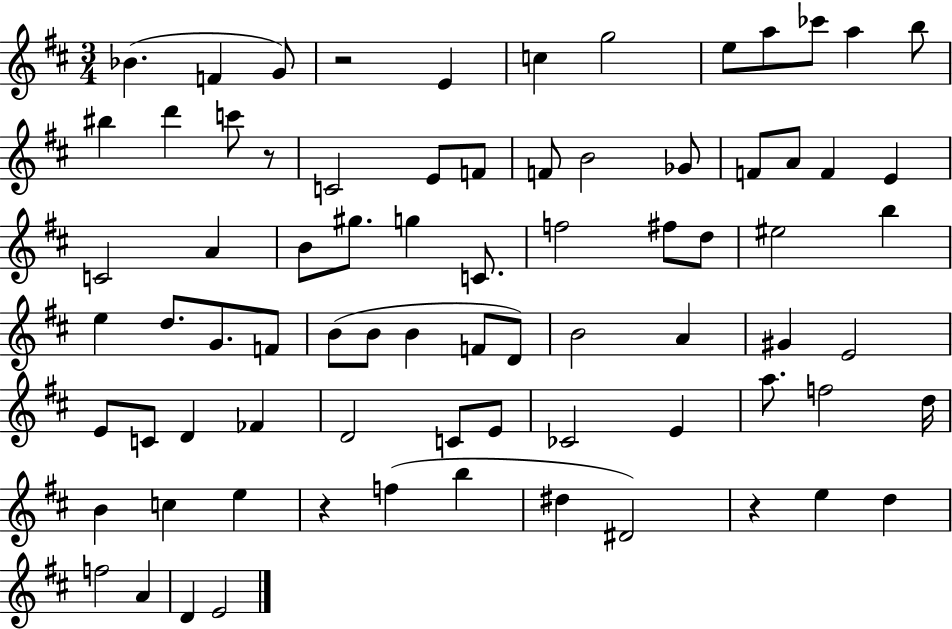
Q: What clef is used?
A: treble